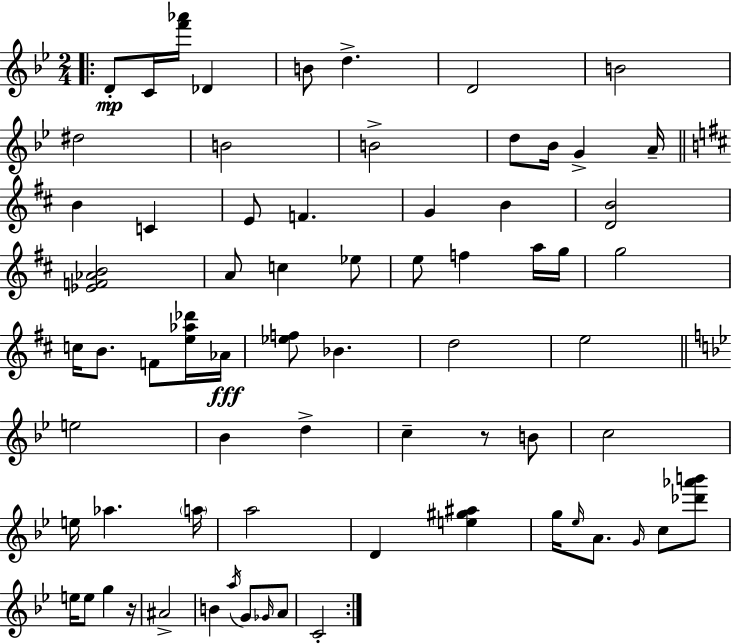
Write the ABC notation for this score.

X:1
T:
M:2/4
L:1/8
K:Bb
|: !mp!.D C/2 [f'_a']/2 _D2 | =B !accent!d3 | D4 | =B4 |
^d4 | =B4 | !accent!=B4 | d B/2 !accent!G2 !tenuto!A/2 ||
K:D
B2 =C2 | E =F3 | G2 B2 | [DB]4 |
[_E=F_AB]4 | A =c2 _e | e =f2 a/2 g/2 | g4 |
=c/2 B3/2 =F [e_a_d']/2 !fff!_A/2 | [_e=f] _B3 | d4 | e4 ||
K:Bb
=e4 | B2 !accent!d2 | !tenuto!c2 z =B | c4 |
=e/2 _a3 =a/2 | a4 | D2 [=e^g^a]2 | g/2 {e/2} A3/2 {G/2} c [_d'_a'=b'] |
=e/2 =e g2 z/2 | !accent!^A4 | =B2 {/a/2} G {_G/2} A | .C4 :|